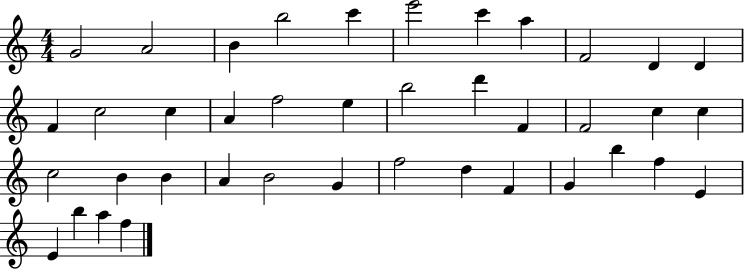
{
  \clef treble
  \numericTimeSignature
  \time 4/4
  \key c \major
  g'2 a'2 | b'4 b''2 c'''4 | e'''2 c'''4 a''4 | f'2 d'4 d'4 | \break f'4 c''2 c''4 | a'4 f''2 e''4 | b''2 d'''4 f'4 | f'2 c''4 c''4 | \break c''2 b'4 b'4 | a'4 b'2 g'4 | f''2 d''4 f'4 | g'4 b''4 f''4 e'4 | \break e'4 b''4 a''4 f''4 | \bar "|."
}